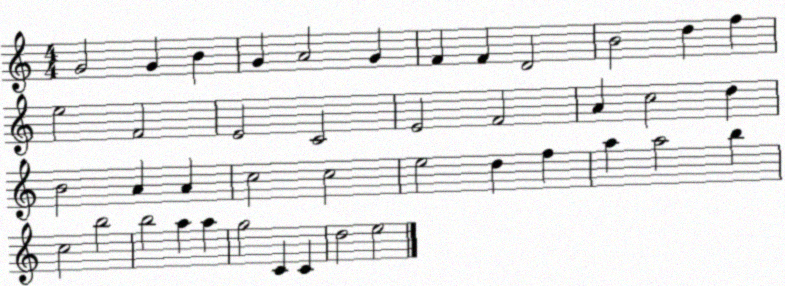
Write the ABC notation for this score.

X:1
T:
M:4/4
L:1/8
K:C
G4 G2 B2 | G2 A4 G2 | F2 F2 D4 | B4 d2 f2 |
e4 F4 | E4 C4 | E4 F4 | A2 c4 d2 |
B4 A2 A2 | c4 c4 | e4 d2 f2 | a2 a4 b2 |
c4 b4 | b4 a2 a2 | g4 C2 C2 | d4 e4 |]